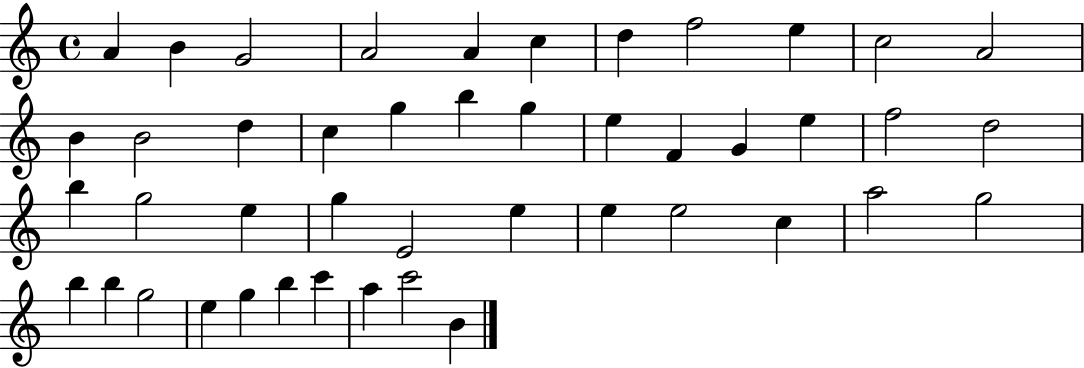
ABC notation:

X:1
T:
M:C
L:1/8
K:C
A2 B2 G4 | A4 A2 c2 | d2 f4 e2 | c4 A4 |
B2 B4 d2 | c2 g2 b2 g2 | e2 F2 G2 e2 | f4 d4 |
b2 g4 e2 | g2 E4 e2 | e2 e4 c2 | a4 g4 |
b2 b2 g4 | e2 g2 b2 c'2 | a2 c'4 B2 |]